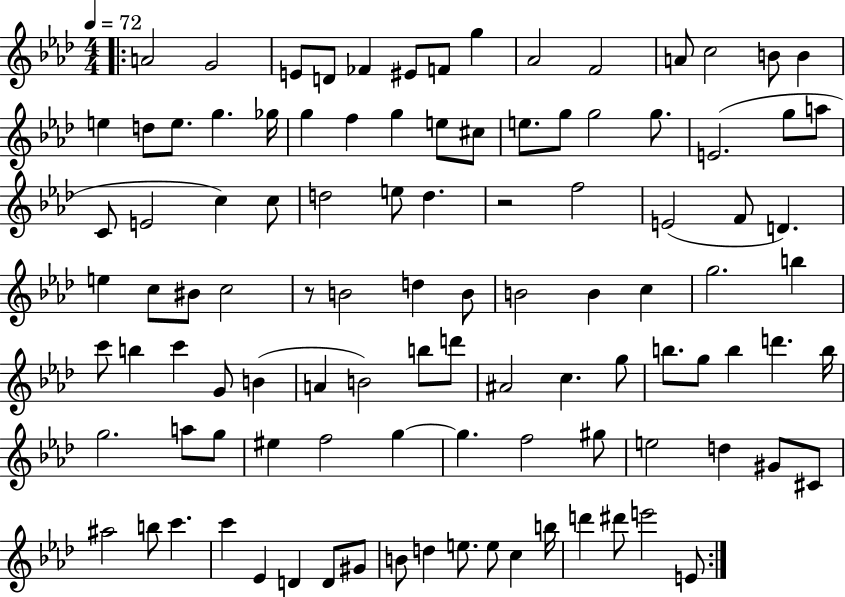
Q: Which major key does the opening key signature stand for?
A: Ab major